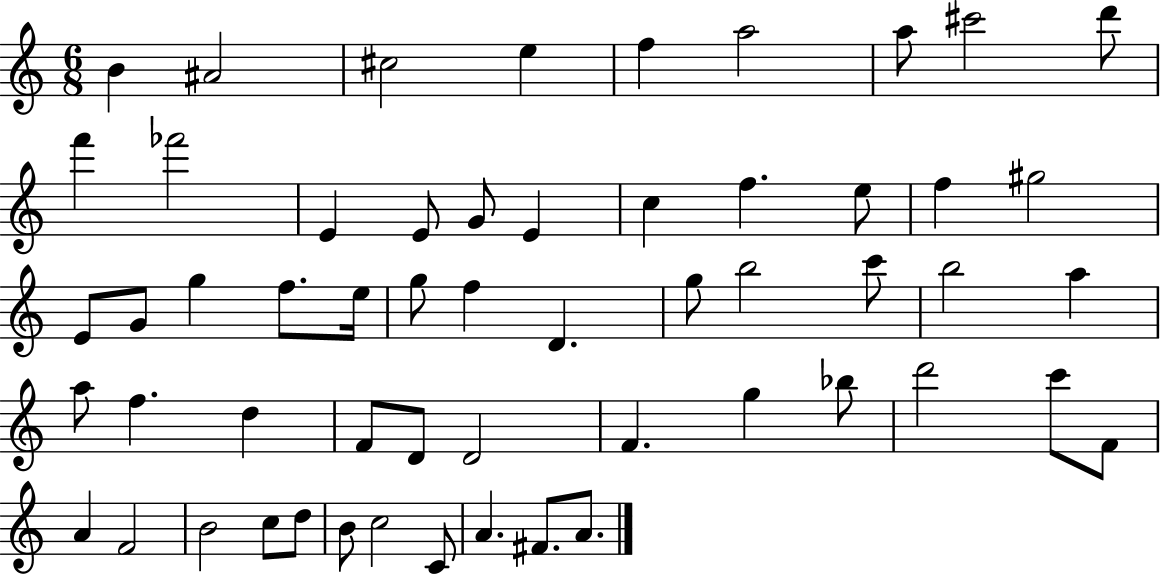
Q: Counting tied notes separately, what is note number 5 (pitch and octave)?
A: F5